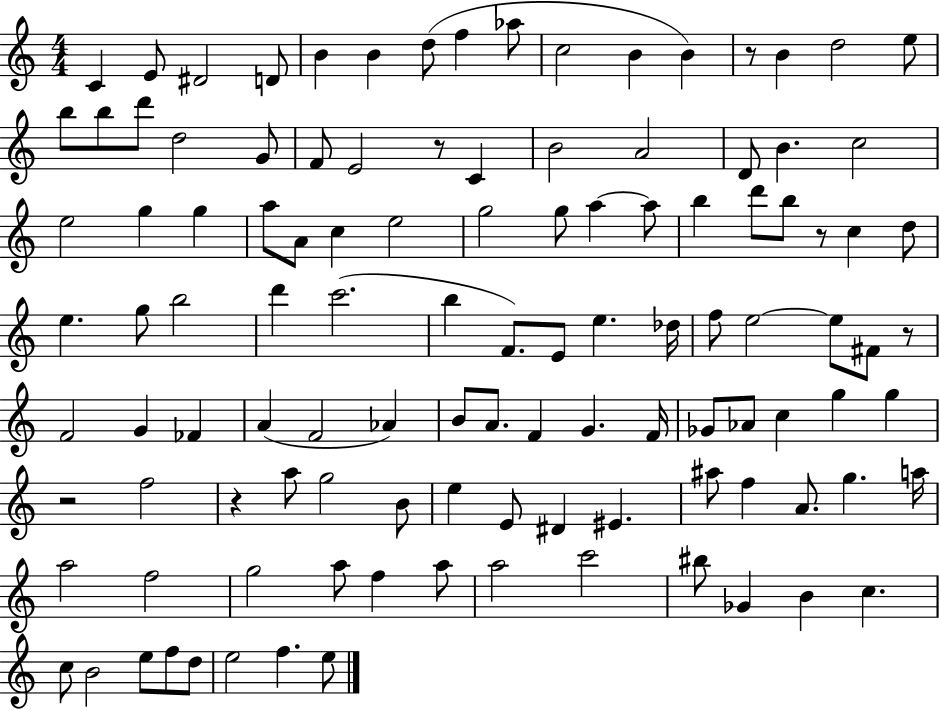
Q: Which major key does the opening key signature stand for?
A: C major